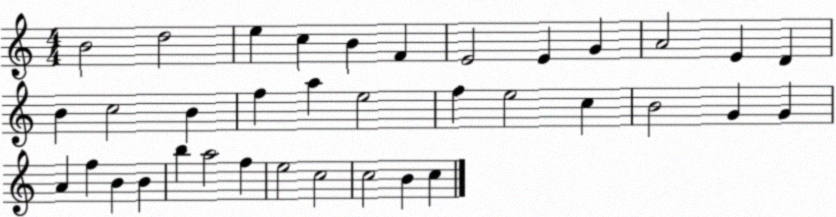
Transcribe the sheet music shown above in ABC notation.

X:1
T:
M:4/4
L:1/8
K:C
B4 d4 | e2 c2 B2 F2 | E4 E2 G2 | A4 E2 D2 |
B2 c4 B2 | f2 a2 e4 | f2 e4 c2 | B4 G2 G2 |
A2 f2 B2 B2 | b2 a4 f2 | e4 c4 | c4 B2 c2 |]